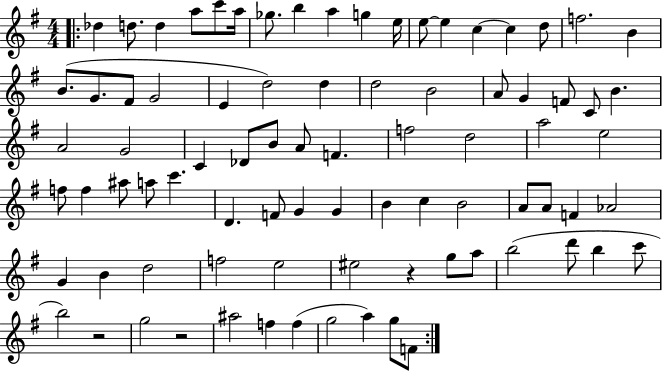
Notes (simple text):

Db5/q D5/e. D5/q A5/e C6/e A5/s Gb5/e. B5/q A5/q G5/q E5/s E5/e E5/q C5/q C5/q D5/e F5/h. B4/q B4/e. G4/e. F#4/e G4/h E4/q D5/h D5/q D5/h B4/h A4/e G4/q F4/e C4/e B4/q. A4/h G4/h C4/q Db4/e B4/e A4/e F4/q. F5/h D5/h A5/h E5/h F5/e F5/q A#5/e A5/e C6/q. D4/q. F4/e G4/q G4/q B4/q C5/q B4/h A4/e A4/e F4/q Ab4/h G4/q B4/q D5/h F5/h E5/h E#5/h R/q G5/e A5/e B5/h D6/e B5/q C6/e B5/h R/h G5/h R/h A#5/h F5/q F5/q G5/h A5/q G5/e F4/e